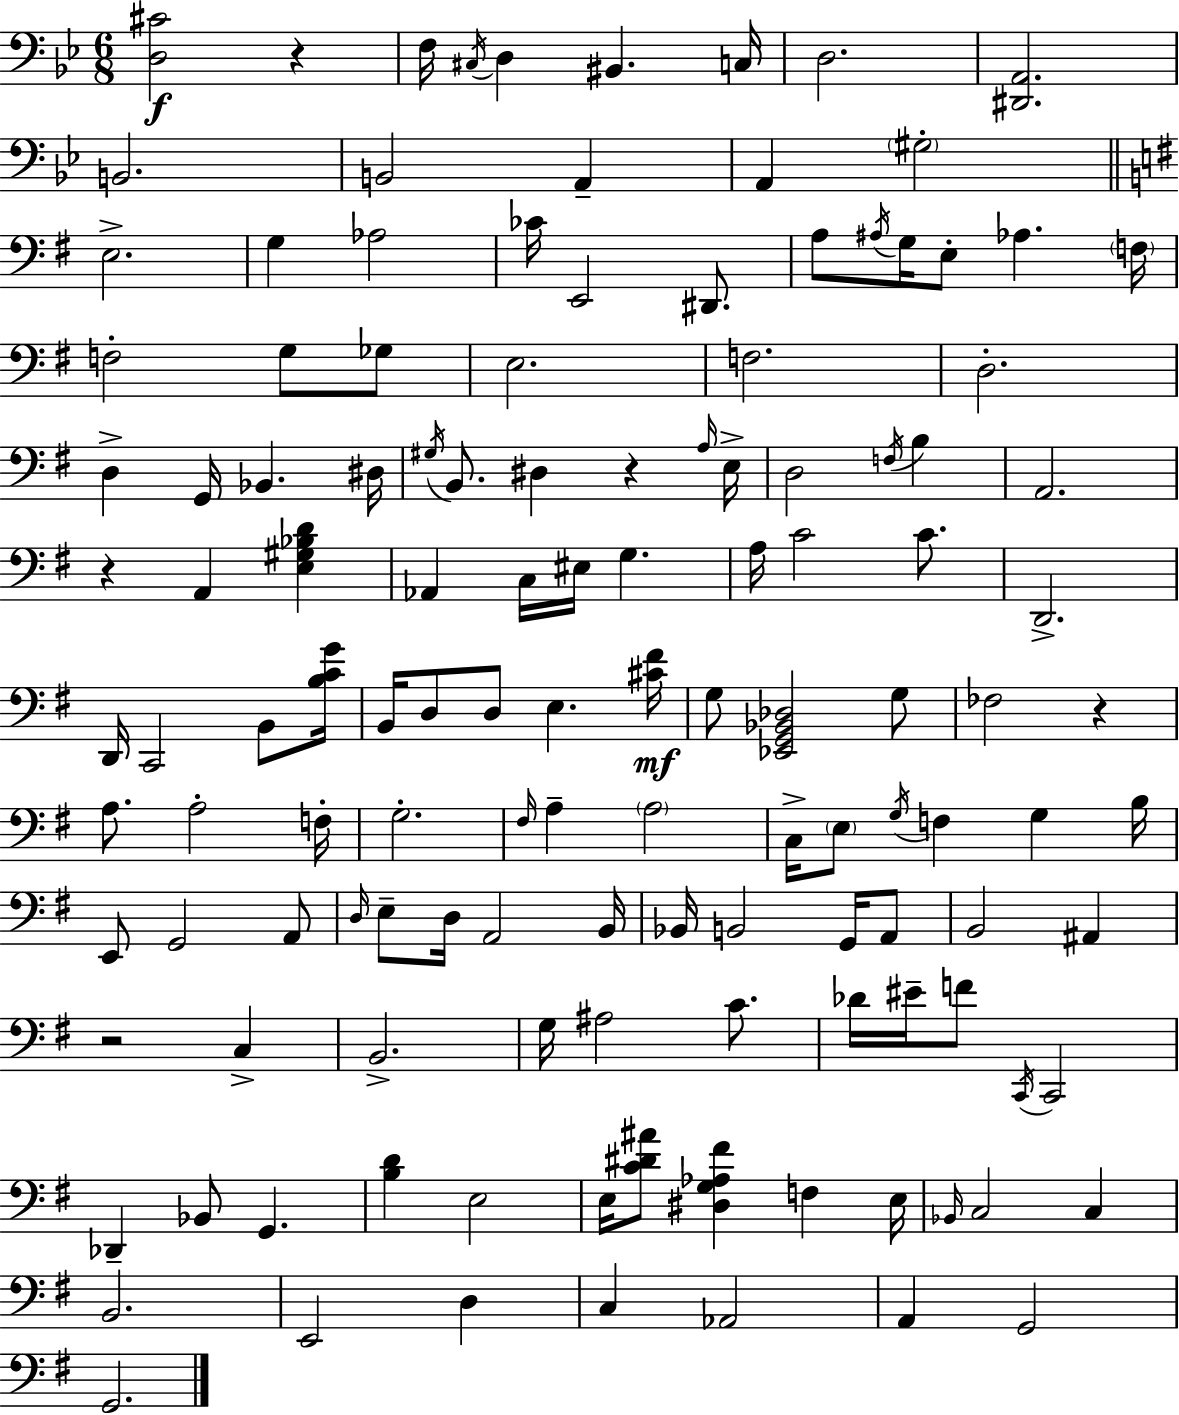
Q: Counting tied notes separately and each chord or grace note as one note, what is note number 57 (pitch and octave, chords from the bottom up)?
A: B2